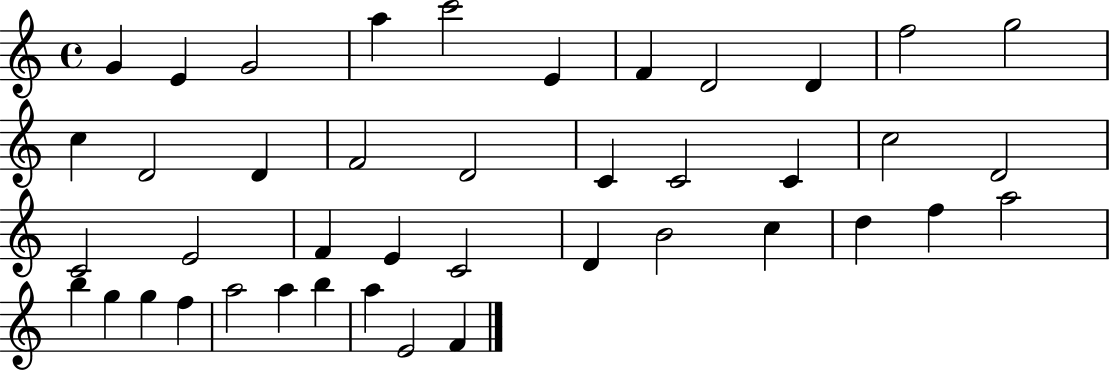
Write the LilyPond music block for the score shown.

{
  \clef treble
  \time 4/4
  \defaultTimeSignature
  \key c \major
  g'4 e'4 g'2 | a''4 c'''2 e'4 | f'4 d'2 d'4 | f''2 g''2 | \break c''4 d'2 d'4 | f'2 d'2 | c'4 c'2 c'4 | c''2 d'2 | \break c'2 e'2 | f'4 e'4 c'2 | d'4 b'2 c''4 | d''4 f''4 a''2 | \break b''4 g''4 g''4 f''4 | a''2 a''4 b''4 | a''4 e'2 f'4 | \bar "|."
}